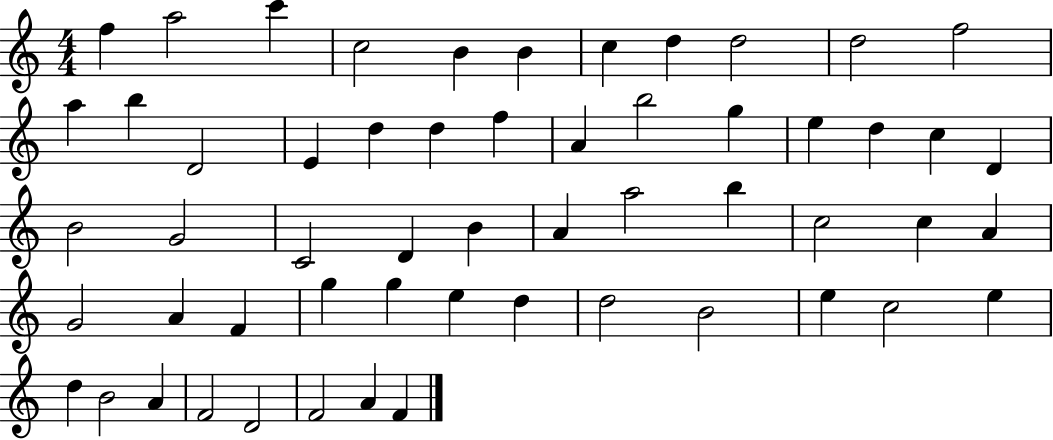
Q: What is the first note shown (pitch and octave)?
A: F5